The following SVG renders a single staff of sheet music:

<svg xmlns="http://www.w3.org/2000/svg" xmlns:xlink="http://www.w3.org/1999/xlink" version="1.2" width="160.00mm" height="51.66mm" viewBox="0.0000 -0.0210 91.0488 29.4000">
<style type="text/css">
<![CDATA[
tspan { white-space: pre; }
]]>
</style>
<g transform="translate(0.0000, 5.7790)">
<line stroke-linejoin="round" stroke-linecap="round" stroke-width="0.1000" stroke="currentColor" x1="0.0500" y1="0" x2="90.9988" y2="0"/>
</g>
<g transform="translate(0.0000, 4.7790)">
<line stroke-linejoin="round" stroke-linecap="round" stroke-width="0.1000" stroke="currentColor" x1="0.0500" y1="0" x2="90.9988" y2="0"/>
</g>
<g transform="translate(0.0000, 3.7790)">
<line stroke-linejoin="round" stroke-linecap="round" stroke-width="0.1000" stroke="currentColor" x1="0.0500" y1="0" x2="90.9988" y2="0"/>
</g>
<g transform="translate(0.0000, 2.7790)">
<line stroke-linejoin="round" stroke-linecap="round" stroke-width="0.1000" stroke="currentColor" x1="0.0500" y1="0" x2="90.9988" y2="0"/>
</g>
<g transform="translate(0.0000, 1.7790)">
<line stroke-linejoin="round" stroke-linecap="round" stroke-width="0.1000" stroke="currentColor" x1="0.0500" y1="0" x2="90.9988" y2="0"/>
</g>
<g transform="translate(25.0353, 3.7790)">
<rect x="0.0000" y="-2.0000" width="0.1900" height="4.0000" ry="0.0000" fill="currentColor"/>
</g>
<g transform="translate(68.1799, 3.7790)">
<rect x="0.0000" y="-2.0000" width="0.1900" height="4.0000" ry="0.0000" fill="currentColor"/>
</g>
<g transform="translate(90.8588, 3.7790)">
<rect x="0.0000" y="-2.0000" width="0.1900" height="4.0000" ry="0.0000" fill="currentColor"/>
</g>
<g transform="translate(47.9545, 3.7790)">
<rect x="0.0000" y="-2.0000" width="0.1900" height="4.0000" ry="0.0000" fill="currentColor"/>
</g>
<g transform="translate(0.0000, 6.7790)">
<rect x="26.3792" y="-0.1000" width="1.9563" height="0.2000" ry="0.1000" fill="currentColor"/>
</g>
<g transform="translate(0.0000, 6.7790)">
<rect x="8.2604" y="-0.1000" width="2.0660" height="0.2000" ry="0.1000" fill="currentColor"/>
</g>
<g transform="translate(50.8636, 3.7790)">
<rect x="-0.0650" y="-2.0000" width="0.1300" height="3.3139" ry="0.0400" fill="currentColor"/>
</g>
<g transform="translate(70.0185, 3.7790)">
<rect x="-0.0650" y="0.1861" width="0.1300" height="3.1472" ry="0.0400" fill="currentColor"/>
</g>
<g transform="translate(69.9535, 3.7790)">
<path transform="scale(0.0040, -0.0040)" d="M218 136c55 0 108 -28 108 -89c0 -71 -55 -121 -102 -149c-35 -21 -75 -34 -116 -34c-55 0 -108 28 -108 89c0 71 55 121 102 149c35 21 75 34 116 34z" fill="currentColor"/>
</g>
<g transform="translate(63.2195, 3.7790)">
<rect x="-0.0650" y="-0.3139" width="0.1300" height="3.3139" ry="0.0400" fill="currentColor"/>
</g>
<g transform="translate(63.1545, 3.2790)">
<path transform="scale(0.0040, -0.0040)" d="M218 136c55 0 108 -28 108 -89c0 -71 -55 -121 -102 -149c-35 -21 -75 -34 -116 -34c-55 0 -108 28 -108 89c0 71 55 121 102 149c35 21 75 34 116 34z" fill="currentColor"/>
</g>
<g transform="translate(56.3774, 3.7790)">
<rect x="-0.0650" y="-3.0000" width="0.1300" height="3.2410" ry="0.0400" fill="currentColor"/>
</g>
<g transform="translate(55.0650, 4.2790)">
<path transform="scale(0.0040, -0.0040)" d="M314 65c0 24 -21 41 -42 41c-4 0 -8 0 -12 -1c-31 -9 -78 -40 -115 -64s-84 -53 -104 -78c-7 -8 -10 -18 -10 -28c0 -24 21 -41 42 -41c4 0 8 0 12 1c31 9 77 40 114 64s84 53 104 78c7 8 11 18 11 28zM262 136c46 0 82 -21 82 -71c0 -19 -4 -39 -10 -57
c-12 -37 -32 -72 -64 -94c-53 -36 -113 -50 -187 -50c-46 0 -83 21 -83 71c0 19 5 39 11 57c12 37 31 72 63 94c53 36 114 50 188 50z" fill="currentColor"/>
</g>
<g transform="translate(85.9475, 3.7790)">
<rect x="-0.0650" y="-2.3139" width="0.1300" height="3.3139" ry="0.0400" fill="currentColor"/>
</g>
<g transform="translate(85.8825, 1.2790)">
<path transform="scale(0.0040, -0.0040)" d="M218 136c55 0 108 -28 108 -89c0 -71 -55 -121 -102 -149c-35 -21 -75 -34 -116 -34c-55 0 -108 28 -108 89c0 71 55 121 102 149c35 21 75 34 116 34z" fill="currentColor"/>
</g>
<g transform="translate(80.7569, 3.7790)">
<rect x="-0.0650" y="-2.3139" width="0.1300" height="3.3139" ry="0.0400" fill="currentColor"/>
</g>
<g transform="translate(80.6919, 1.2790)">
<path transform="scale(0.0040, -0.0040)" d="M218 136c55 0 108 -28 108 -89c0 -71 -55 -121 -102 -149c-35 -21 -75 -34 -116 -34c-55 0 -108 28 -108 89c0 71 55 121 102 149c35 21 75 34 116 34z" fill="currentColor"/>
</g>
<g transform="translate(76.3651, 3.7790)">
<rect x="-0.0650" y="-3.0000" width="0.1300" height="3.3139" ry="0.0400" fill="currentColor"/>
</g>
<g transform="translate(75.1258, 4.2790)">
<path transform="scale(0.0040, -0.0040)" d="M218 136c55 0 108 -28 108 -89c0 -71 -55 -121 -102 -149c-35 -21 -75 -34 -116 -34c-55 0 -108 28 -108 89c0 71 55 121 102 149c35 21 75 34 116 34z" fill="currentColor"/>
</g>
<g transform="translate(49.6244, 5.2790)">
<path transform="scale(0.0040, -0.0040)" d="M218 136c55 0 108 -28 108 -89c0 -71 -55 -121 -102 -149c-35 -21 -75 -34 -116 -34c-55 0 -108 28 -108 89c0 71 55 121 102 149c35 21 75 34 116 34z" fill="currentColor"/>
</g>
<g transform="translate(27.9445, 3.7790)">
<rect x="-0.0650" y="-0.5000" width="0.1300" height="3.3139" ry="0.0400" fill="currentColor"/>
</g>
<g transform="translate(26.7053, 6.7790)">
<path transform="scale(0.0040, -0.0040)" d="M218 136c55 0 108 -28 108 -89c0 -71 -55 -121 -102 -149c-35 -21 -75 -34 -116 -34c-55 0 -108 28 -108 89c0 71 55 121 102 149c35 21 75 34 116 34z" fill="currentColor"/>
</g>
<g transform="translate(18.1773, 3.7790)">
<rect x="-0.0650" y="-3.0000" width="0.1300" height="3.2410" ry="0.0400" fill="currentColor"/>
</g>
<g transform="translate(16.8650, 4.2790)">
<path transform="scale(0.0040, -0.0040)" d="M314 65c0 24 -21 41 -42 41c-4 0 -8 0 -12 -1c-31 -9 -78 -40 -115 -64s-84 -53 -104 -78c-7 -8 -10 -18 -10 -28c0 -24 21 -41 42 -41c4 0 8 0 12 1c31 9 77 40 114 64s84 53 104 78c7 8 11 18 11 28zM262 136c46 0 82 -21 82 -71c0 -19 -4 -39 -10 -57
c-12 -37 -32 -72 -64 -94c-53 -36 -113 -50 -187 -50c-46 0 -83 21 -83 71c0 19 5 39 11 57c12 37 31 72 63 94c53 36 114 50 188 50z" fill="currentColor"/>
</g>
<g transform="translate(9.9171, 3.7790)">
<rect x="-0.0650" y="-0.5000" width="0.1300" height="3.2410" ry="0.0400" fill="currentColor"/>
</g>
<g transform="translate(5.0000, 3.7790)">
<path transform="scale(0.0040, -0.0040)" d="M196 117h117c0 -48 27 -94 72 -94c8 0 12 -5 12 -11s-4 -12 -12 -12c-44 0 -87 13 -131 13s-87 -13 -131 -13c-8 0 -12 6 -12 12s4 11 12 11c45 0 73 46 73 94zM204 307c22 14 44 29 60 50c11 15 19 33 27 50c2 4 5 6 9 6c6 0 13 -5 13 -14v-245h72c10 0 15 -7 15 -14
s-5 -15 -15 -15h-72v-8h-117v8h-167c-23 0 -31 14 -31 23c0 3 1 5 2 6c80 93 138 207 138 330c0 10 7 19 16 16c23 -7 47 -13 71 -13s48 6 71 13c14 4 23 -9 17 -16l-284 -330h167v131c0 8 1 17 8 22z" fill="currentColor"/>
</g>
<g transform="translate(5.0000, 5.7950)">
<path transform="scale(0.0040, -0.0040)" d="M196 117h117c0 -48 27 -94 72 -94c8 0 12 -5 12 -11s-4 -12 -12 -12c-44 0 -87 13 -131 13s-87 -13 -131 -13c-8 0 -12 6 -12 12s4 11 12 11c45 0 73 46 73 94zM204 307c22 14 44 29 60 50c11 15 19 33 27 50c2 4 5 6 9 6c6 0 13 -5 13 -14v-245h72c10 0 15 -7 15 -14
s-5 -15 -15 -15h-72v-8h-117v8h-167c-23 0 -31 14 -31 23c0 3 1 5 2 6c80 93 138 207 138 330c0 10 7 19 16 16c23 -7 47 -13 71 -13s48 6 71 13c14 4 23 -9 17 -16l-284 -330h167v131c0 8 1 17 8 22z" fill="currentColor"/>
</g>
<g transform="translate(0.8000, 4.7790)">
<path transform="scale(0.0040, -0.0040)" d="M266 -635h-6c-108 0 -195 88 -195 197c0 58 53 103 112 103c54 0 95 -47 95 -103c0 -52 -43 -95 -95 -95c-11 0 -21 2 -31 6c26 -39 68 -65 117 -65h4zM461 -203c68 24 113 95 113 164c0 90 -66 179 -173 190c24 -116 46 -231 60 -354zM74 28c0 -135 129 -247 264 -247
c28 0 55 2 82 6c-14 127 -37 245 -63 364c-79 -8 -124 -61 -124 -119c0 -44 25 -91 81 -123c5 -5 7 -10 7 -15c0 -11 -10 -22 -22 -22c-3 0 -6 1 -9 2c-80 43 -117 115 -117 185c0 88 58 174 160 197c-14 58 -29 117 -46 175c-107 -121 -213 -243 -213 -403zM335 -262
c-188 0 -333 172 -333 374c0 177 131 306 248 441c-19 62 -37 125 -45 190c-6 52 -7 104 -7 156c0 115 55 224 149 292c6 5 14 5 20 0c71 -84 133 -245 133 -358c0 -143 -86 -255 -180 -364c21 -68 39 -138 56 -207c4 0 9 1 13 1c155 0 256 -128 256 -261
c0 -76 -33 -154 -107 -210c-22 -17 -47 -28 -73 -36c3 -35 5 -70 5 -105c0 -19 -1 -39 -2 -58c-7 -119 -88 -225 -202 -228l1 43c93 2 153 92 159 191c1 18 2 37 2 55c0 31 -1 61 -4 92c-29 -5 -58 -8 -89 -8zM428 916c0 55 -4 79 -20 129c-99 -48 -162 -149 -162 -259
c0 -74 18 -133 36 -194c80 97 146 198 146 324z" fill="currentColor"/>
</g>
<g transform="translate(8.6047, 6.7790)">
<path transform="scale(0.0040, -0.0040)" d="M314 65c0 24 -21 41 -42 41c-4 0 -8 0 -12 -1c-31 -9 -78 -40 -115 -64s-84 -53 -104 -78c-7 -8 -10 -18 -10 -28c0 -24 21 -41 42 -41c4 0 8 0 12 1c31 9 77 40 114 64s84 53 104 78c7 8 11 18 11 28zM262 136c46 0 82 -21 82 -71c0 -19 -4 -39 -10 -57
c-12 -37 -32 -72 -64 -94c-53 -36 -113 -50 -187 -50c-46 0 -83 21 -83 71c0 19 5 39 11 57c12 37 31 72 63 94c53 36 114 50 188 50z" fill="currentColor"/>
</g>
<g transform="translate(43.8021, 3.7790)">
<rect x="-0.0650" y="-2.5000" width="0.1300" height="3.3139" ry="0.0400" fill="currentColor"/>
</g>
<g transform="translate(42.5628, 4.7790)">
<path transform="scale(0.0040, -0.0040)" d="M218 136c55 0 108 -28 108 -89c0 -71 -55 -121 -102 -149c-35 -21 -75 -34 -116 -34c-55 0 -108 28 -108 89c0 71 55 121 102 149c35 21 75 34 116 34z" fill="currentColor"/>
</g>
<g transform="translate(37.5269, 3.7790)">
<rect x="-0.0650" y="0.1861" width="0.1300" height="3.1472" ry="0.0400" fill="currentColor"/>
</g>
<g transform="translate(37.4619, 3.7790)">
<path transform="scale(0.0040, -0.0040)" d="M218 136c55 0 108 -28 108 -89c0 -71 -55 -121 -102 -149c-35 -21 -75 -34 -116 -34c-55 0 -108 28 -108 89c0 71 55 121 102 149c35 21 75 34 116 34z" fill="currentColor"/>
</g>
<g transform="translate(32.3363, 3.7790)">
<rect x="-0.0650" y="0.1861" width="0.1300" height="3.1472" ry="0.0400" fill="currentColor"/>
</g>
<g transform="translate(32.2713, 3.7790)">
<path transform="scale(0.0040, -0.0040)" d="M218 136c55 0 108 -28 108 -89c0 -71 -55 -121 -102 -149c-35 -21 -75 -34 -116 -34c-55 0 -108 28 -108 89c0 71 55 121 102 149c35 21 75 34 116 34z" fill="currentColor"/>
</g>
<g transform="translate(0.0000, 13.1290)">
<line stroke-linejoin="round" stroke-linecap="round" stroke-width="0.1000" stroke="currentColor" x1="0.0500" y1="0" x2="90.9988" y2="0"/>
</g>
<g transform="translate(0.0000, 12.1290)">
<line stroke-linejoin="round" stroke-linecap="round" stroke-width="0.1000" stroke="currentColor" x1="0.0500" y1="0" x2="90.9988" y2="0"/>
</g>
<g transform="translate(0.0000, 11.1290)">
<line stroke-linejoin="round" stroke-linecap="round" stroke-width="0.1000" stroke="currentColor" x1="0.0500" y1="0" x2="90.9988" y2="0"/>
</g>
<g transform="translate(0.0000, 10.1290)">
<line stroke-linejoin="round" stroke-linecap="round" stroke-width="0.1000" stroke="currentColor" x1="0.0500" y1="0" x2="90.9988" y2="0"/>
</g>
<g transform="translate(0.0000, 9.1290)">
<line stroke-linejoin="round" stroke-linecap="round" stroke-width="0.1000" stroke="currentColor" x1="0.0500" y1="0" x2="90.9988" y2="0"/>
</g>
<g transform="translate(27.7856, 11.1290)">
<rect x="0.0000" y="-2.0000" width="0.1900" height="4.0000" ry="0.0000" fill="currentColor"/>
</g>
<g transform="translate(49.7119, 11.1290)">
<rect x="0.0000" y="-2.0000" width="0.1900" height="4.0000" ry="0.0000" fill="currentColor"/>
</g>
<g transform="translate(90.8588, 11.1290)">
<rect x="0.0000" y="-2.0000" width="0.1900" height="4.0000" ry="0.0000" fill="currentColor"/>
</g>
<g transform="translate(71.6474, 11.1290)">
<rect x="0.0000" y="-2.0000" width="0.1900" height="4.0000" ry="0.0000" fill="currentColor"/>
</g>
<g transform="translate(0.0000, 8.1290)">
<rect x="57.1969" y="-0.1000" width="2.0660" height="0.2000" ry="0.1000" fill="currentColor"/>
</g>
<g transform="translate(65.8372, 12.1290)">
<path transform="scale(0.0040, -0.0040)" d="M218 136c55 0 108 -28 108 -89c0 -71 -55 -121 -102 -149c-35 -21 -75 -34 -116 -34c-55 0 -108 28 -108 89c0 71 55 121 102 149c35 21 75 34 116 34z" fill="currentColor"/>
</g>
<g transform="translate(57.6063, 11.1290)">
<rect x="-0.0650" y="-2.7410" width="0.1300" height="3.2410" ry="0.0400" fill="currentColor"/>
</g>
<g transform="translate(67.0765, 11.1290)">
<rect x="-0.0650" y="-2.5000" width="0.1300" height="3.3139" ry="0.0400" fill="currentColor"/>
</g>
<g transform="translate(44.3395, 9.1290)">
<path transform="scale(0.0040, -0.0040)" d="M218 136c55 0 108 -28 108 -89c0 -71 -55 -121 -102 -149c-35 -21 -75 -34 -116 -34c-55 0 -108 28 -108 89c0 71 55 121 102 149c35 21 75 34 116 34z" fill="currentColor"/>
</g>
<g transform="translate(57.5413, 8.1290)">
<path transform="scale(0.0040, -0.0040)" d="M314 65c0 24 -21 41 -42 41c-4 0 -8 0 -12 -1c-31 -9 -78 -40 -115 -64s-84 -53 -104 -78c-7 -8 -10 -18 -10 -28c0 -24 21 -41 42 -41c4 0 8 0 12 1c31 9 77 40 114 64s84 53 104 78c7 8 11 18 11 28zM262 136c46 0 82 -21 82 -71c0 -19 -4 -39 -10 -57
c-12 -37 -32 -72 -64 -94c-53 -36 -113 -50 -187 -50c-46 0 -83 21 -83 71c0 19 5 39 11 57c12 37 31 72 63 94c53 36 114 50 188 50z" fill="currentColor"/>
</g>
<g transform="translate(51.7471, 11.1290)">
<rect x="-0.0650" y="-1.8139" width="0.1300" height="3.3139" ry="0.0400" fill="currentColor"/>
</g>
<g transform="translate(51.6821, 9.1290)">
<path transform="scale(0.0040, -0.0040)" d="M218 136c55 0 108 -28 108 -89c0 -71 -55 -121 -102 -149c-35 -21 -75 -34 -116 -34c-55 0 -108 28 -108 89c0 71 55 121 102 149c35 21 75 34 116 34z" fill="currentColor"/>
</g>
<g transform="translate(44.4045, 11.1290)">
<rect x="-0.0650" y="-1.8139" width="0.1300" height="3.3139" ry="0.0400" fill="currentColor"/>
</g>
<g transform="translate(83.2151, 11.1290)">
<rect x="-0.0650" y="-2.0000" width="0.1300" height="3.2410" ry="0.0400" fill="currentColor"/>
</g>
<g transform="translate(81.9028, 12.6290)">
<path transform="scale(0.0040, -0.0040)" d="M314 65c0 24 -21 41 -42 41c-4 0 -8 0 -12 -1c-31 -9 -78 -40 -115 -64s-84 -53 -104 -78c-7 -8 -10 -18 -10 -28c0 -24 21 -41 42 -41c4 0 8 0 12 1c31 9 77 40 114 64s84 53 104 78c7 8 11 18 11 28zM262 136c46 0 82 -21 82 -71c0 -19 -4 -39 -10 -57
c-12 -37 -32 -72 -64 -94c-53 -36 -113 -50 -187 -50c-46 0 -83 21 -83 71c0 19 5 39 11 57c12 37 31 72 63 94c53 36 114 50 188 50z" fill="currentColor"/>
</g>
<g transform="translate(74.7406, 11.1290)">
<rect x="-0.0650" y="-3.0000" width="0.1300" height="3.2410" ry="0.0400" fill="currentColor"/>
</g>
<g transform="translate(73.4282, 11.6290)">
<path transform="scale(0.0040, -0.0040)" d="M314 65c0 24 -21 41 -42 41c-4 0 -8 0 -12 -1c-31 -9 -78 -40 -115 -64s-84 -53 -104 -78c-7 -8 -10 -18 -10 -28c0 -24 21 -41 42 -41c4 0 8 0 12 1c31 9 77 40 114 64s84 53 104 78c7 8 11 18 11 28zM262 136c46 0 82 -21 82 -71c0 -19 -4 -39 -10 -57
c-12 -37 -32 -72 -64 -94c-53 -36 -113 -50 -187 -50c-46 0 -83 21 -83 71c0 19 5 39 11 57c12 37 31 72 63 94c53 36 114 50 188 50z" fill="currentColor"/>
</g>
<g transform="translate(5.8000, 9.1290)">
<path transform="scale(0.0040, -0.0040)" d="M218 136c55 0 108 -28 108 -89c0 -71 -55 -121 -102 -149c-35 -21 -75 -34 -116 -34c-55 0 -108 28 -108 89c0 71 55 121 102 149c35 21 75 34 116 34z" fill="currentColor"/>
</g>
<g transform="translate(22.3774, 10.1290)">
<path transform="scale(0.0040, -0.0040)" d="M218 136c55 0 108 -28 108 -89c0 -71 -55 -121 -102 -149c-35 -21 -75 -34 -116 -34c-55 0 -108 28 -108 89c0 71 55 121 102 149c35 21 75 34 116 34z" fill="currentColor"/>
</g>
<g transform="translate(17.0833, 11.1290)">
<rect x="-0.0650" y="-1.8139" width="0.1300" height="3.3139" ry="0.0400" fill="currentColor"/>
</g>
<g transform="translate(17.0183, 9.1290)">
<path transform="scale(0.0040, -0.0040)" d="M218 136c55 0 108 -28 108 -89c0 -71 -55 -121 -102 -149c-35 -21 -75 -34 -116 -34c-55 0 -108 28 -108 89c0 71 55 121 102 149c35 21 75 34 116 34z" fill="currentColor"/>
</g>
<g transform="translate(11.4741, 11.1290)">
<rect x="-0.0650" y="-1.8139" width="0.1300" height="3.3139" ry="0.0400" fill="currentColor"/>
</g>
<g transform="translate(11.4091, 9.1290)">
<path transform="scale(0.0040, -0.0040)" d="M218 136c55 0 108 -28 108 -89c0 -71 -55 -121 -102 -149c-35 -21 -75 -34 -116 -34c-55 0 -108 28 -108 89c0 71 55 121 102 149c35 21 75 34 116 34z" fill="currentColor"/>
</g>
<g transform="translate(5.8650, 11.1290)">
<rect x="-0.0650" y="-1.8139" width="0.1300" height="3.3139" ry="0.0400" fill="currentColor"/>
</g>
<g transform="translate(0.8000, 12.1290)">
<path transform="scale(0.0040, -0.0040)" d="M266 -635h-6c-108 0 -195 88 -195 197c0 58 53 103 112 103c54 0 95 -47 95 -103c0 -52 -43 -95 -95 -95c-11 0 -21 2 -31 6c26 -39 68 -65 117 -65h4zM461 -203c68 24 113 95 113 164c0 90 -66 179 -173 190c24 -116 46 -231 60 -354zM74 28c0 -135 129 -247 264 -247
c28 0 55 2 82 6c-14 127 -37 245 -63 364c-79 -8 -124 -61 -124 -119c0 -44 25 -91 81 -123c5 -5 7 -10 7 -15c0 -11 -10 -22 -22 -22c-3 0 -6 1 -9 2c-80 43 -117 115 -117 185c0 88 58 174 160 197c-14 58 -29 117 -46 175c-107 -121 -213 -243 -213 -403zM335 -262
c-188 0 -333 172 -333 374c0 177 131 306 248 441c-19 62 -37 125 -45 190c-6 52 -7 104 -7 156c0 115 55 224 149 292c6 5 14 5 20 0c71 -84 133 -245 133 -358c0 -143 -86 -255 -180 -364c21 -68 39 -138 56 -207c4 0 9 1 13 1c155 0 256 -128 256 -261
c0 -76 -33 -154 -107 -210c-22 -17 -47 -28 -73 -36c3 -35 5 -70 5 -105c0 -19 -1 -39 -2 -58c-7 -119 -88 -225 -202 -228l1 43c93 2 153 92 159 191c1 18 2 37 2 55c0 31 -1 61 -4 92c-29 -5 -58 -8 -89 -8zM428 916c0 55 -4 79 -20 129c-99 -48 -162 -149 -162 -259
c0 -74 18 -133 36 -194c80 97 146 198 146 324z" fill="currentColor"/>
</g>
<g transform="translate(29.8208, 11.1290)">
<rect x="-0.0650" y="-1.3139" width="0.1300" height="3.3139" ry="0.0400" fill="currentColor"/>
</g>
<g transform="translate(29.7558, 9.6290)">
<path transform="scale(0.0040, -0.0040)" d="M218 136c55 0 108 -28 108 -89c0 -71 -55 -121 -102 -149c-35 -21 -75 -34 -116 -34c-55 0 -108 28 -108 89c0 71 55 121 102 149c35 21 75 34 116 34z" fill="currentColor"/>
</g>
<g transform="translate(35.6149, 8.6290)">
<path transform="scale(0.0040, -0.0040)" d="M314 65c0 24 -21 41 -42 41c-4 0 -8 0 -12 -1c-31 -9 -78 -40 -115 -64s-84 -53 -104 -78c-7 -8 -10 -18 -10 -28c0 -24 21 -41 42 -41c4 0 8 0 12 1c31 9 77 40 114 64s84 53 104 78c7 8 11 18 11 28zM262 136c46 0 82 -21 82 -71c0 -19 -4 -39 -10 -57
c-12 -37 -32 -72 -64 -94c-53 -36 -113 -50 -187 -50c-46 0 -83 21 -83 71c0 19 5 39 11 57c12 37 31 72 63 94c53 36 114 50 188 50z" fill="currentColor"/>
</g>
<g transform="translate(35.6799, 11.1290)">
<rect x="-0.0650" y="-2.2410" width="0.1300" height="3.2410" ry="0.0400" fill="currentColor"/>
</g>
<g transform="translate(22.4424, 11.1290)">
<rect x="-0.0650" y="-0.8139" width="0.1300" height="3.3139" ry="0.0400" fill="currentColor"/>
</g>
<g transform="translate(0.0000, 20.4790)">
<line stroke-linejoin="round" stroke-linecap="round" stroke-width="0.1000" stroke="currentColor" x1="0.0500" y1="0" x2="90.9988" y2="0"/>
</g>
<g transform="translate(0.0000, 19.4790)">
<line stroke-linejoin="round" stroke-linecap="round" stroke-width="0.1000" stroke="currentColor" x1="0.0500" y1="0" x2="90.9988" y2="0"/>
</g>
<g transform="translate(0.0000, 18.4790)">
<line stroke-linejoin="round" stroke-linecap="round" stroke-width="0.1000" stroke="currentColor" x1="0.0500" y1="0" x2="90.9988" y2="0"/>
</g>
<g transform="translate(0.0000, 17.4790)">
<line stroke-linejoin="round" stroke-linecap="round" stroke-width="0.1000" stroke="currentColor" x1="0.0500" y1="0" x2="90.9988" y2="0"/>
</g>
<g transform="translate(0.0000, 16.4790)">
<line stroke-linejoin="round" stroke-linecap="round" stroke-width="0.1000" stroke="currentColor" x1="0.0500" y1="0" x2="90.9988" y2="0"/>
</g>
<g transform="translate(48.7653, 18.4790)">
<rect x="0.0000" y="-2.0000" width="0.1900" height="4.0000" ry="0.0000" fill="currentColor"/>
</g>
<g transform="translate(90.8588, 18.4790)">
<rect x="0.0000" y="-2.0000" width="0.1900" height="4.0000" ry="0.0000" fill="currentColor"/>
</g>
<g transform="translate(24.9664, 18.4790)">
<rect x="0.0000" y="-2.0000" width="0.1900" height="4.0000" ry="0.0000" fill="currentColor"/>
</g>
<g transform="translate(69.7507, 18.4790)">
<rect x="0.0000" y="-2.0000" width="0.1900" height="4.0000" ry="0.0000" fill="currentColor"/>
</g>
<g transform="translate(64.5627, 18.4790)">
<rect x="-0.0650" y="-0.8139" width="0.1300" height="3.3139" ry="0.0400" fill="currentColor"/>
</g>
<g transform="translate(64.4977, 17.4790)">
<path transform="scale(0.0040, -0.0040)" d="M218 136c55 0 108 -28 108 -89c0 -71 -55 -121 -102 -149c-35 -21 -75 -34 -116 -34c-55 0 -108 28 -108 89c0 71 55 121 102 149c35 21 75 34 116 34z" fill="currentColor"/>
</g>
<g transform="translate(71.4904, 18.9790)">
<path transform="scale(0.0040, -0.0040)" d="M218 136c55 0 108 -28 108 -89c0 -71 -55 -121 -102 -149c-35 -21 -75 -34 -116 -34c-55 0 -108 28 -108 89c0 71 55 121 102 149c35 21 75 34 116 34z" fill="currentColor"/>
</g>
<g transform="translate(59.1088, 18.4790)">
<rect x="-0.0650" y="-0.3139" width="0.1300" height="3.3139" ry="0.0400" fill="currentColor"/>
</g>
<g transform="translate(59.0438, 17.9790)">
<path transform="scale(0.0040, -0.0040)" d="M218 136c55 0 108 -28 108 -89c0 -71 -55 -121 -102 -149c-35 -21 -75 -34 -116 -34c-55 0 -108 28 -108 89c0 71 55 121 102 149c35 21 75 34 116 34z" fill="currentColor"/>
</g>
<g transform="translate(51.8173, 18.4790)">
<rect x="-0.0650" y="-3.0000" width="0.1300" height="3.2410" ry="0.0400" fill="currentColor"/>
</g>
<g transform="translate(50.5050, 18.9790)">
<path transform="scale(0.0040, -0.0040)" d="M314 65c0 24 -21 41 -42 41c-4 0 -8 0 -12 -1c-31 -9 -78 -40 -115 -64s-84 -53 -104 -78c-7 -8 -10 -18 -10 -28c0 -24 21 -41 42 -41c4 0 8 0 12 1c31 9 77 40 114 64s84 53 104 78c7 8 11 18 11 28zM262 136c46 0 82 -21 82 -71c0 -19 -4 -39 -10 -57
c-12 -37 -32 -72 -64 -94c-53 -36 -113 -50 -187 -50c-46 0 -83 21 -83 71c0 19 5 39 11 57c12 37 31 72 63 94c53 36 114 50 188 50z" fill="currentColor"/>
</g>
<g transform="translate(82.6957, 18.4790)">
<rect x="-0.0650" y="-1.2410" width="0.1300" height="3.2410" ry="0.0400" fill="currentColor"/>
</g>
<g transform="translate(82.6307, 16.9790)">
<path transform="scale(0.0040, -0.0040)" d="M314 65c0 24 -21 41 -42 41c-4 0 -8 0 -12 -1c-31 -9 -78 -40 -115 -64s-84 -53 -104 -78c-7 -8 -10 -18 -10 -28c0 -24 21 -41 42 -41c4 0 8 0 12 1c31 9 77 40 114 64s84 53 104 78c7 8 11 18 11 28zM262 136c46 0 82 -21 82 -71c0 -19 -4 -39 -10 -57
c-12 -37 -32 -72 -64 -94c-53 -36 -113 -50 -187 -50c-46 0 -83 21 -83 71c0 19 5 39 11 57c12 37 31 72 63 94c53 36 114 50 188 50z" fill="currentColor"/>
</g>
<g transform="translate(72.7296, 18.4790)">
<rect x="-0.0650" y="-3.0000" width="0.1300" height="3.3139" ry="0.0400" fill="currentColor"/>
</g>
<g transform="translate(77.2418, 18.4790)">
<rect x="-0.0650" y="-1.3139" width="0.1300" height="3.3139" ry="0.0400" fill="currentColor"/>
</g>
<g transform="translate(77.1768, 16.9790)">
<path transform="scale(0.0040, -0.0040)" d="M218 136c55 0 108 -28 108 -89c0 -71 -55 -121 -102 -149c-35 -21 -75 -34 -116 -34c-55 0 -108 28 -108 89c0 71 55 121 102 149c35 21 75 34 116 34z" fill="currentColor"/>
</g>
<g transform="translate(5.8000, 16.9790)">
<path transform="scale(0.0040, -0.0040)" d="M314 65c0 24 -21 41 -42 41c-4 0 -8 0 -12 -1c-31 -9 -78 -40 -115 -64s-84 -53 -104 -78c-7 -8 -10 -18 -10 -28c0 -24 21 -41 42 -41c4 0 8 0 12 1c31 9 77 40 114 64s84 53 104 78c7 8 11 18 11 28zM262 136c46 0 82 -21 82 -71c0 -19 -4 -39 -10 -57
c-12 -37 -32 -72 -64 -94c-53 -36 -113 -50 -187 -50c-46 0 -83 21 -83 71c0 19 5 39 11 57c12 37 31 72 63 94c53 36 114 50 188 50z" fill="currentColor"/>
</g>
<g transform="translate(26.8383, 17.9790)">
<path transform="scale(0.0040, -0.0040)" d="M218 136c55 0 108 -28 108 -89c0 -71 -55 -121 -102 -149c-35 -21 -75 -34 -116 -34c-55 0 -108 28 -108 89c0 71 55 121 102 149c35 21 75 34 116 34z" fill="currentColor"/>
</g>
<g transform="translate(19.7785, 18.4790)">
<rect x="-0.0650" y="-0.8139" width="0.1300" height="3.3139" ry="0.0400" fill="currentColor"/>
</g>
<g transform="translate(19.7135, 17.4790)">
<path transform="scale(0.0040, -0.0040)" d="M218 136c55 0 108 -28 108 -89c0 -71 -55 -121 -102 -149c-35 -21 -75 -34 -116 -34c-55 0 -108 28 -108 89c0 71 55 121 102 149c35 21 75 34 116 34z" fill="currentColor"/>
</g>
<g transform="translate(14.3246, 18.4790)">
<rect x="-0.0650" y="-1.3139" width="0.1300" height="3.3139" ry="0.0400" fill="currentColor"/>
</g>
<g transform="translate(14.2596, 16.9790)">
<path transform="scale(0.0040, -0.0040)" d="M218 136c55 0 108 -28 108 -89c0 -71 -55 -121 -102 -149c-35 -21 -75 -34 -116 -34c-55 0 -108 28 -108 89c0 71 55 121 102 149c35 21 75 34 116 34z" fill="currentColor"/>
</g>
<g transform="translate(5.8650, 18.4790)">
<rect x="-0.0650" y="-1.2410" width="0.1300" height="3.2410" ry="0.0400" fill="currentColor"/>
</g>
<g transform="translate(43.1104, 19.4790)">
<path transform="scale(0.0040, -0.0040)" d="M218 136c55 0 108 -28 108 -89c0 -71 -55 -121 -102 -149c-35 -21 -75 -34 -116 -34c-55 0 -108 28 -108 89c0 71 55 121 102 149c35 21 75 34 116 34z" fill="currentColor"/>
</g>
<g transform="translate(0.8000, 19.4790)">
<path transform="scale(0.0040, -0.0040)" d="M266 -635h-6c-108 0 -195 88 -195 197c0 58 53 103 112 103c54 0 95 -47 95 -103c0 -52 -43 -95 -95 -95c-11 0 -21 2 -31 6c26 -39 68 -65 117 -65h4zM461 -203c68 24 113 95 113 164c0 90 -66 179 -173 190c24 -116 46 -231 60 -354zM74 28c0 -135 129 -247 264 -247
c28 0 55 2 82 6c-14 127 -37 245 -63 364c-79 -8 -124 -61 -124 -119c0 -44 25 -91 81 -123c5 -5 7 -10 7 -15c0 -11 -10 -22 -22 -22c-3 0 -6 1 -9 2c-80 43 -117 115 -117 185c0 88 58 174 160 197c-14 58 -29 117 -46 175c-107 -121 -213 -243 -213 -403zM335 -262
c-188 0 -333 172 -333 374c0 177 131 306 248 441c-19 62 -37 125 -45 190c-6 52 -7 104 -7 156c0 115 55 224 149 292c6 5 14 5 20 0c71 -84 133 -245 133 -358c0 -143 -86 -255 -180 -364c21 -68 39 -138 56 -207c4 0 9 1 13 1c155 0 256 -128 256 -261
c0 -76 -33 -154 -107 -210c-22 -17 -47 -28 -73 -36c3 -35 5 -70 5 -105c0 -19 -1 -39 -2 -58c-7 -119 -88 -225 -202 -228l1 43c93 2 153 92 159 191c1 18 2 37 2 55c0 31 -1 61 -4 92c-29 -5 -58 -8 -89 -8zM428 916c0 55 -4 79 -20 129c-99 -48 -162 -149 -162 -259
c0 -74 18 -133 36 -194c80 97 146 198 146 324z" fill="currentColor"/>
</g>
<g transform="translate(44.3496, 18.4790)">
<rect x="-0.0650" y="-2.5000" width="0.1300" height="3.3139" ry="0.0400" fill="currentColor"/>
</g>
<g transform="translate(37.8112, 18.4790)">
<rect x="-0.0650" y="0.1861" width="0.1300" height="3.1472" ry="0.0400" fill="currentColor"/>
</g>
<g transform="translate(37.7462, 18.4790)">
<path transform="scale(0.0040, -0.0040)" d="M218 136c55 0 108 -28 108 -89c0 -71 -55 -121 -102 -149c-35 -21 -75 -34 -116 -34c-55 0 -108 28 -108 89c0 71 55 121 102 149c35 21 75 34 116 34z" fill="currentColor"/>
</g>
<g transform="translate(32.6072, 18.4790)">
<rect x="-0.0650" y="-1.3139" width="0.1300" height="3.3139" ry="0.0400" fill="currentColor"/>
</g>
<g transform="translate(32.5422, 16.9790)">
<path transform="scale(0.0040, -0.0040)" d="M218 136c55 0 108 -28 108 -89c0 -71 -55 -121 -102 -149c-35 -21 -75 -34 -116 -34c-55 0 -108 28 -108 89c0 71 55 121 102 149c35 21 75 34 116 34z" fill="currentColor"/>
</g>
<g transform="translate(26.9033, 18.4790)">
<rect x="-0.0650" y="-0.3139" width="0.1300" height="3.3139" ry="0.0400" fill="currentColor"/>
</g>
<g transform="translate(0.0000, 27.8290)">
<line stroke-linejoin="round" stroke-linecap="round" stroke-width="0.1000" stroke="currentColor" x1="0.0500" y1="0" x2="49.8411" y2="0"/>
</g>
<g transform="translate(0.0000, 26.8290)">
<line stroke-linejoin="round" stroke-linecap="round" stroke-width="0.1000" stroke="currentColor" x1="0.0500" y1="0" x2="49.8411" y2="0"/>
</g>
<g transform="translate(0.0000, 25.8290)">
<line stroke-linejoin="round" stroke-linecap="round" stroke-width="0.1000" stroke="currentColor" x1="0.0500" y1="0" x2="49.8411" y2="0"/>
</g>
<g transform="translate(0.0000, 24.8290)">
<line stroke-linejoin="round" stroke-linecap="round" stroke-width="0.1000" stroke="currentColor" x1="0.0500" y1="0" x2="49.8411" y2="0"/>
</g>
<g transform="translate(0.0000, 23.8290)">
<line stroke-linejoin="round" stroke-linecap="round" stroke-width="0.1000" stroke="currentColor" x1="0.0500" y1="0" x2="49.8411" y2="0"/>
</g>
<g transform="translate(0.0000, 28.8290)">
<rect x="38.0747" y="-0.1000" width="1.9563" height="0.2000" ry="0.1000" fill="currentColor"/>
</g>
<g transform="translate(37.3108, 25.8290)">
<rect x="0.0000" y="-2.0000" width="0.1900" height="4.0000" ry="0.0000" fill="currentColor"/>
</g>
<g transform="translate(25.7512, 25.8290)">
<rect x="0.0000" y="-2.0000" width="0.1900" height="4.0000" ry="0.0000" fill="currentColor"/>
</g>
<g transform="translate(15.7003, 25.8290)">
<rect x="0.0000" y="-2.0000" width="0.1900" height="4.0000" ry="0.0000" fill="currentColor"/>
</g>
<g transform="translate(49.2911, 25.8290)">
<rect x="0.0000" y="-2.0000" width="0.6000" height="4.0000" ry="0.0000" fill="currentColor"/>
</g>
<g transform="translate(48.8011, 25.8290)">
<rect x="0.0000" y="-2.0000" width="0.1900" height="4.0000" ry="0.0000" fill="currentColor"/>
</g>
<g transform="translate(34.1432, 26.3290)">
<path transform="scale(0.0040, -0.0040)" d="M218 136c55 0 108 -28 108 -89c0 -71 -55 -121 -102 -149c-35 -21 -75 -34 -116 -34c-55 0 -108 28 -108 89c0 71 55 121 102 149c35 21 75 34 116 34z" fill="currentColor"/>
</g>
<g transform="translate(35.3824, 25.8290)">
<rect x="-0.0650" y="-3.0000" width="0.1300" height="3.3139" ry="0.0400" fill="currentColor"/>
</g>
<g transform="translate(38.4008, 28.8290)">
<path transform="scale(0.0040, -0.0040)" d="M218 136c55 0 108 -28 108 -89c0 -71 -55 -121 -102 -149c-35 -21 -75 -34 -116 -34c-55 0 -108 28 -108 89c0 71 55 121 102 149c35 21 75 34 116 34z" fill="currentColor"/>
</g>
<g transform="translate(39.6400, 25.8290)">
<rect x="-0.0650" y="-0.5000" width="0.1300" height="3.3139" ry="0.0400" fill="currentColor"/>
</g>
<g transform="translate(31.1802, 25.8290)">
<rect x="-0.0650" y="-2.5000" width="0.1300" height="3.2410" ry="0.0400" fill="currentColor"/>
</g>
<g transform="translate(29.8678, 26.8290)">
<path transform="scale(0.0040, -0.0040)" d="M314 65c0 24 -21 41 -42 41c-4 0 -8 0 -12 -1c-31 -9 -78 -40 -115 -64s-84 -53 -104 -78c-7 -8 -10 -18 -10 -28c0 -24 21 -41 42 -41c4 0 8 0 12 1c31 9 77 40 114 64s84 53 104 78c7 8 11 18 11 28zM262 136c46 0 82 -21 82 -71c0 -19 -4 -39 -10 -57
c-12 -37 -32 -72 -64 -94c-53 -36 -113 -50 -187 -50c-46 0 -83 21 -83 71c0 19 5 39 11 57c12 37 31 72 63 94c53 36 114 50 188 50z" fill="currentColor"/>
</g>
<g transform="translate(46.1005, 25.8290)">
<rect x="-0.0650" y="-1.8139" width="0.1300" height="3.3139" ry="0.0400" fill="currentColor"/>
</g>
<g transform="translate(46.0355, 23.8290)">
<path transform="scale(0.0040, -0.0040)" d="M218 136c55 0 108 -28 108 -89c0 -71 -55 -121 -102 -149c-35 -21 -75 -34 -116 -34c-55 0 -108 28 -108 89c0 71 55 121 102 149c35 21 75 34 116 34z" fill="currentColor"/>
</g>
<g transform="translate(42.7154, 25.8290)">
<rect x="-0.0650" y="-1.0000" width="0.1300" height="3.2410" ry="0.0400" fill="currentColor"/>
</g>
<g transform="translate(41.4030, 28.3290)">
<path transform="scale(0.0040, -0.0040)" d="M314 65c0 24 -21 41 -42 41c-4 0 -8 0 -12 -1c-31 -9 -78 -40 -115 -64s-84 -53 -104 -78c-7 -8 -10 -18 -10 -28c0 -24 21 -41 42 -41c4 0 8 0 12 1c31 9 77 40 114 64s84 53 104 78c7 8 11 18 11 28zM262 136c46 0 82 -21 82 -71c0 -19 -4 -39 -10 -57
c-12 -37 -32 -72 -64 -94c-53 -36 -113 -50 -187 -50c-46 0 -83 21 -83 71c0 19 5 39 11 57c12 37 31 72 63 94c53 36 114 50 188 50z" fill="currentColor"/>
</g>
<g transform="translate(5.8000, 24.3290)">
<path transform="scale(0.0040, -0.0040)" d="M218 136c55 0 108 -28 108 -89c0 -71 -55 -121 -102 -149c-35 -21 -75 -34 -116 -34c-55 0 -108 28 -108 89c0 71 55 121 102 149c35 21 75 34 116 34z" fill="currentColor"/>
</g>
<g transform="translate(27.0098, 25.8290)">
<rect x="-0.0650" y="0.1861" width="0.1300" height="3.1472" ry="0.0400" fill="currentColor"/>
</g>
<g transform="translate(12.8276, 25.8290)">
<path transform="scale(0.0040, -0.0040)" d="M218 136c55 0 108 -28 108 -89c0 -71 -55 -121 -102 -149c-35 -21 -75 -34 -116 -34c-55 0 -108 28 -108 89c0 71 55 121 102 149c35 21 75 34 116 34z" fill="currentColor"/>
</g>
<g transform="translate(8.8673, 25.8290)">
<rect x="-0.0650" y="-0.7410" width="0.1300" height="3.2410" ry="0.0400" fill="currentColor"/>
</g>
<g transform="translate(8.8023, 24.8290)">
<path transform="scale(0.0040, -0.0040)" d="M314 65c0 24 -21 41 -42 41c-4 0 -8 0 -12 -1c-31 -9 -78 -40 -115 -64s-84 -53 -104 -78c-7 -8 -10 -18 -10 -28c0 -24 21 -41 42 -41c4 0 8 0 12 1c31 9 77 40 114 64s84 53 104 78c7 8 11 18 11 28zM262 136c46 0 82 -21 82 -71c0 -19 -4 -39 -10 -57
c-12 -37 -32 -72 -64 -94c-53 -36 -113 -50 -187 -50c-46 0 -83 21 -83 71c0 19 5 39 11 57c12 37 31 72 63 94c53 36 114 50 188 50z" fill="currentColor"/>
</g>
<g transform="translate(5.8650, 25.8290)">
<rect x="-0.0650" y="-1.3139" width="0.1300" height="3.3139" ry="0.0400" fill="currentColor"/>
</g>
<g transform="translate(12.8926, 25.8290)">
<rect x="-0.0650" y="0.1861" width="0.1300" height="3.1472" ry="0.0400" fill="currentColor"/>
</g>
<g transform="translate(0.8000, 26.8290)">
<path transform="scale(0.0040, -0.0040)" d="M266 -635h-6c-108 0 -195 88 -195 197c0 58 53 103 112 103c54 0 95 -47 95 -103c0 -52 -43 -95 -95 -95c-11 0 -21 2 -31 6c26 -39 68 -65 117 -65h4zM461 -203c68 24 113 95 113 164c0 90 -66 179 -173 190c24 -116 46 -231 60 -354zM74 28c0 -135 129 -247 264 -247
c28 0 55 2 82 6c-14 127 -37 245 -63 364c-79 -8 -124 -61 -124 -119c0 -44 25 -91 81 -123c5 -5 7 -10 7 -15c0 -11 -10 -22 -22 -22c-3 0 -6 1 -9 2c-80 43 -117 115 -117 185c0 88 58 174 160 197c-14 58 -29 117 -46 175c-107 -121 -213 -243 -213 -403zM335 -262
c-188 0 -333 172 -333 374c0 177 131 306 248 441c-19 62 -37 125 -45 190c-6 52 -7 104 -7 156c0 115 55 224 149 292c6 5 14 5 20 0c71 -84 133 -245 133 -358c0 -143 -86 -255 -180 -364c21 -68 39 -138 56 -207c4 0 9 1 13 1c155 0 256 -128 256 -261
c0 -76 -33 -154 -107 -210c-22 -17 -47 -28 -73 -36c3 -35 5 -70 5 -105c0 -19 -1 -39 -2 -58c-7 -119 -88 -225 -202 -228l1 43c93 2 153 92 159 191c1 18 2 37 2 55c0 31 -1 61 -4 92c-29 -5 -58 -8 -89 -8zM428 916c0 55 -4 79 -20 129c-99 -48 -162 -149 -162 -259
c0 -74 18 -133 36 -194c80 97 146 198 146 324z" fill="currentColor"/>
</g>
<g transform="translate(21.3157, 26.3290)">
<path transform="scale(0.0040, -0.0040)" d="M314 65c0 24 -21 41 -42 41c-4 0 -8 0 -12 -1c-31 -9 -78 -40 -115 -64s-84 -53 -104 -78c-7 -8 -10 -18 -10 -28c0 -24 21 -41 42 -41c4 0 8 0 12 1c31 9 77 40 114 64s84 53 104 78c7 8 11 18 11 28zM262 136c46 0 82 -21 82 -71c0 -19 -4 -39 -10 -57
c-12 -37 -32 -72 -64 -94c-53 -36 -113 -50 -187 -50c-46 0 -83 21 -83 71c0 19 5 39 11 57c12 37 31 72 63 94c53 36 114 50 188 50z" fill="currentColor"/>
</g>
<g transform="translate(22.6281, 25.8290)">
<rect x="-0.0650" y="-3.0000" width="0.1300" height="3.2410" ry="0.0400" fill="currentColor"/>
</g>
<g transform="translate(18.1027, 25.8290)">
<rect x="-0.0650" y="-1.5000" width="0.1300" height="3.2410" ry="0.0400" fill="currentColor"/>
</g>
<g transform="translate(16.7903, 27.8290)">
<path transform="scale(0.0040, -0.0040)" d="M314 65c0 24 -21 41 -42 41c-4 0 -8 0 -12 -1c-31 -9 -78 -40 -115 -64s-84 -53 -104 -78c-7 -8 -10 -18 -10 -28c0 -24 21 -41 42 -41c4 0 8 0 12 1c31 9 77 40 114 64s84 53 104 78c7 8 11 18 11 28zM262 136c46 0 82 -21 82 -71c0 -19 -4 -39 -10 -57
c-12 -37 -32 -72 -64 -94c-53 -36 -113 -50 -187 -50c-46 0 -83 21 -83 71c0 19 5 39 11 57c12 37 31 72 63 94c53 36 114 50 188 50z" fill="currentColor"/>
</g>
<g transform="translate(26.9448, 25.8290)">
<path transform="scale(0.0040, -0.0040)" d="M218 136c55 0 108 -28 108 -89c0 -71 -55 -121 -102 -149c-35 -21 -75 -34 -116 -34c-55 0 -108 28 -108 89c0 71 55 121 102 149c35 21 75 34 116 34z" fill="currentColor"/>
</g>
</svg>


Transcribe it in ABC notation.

X:1
T:
M:4/4
L:1/8
K:C
C4 A4 | C2 B2 B2 G2 | F2 A4 c2 | B2 A2 g2 g2 |
f2 f2 f2 d2 | e2 g4 f2 | f2 a4 G2 | A4 F4 |
e4 e2 d2 | c2 e2 B2 G2 | A4 c2 d2 | A2 e2 e4 |
e2 d4 B2 | E4 A4 | B2 G4 A2 | C2 D4 f2 |]